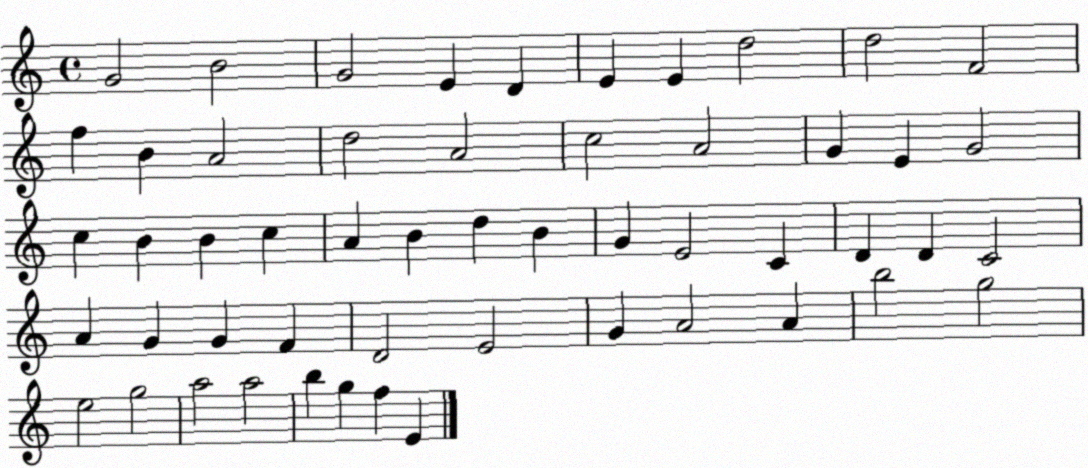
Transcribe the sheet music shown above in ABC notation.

X:1
T:
M:C
L:1/8
K:C
G4 B4 | G4 E2 D2 | E2 E2 d4 | d4 F4 |
f2 B2 A4 | d4 A4 | c4 A4 | G2 E2 G4 |
c2 B2 B2 c2 | A2 B2 d2 B2 | G2 E4 C2 | D2 D2 C4 |
A2 G2 G2 F2 | D4 E4 | G2 A4 A2 | b4 g4 |
e4 g4 | a4 a4 | b2 g2 f2 E2 |]